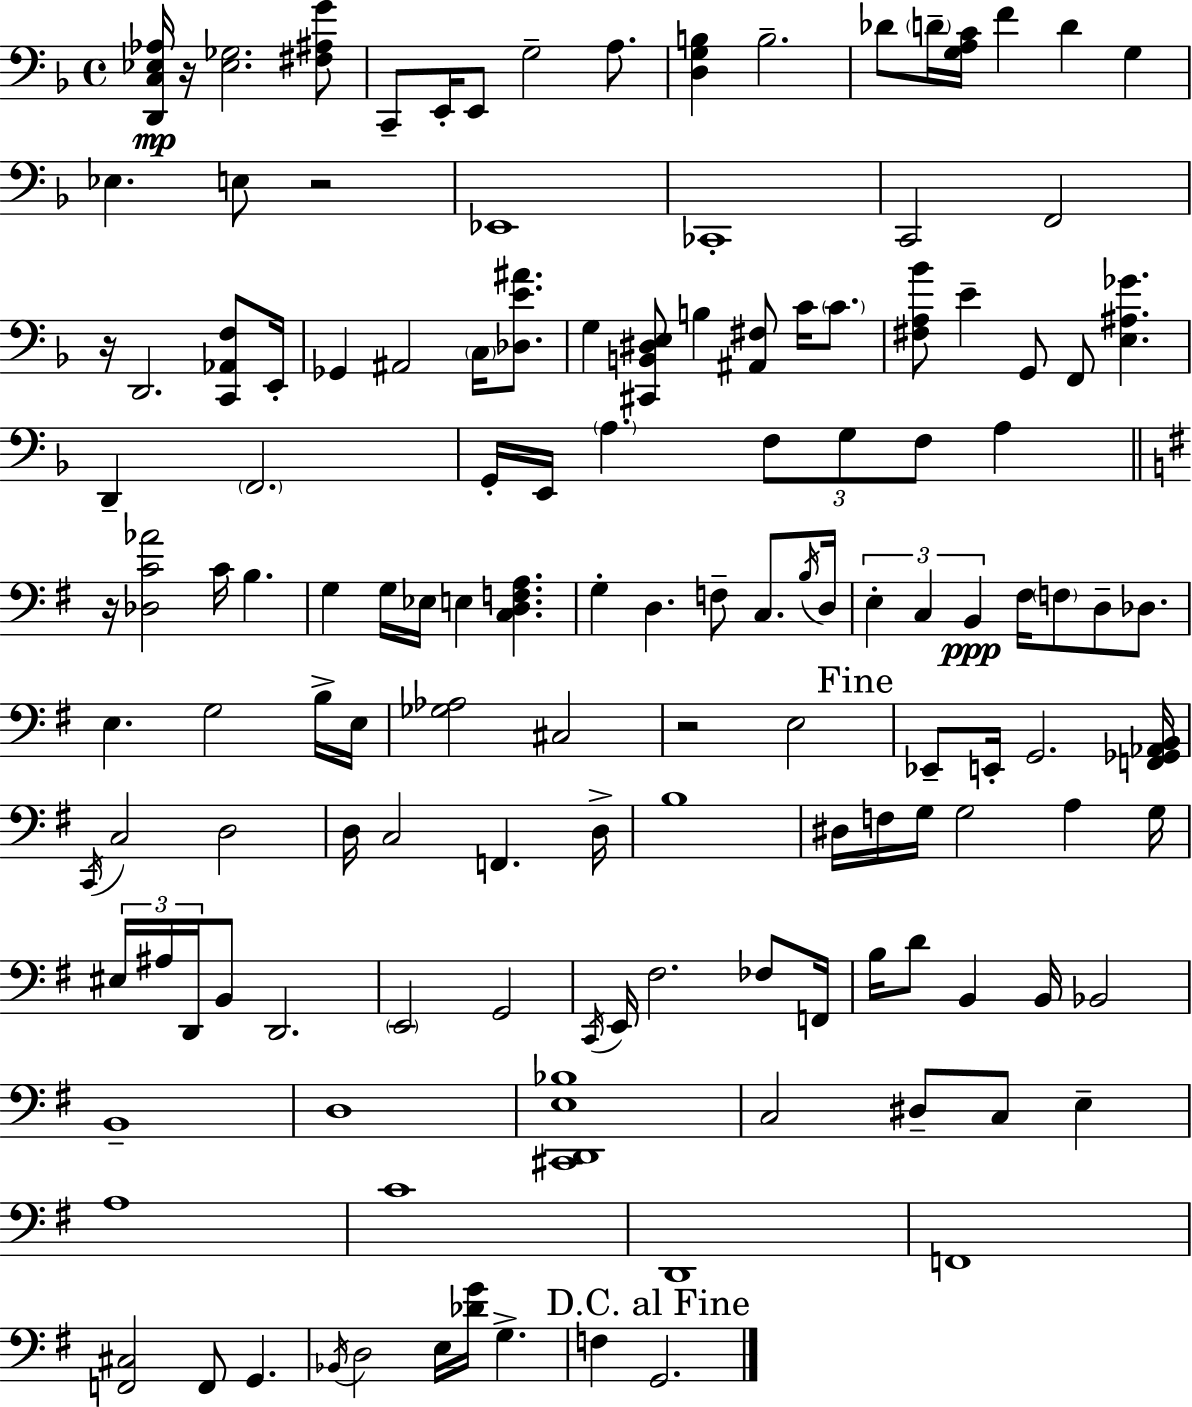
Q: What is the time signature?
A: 4/4